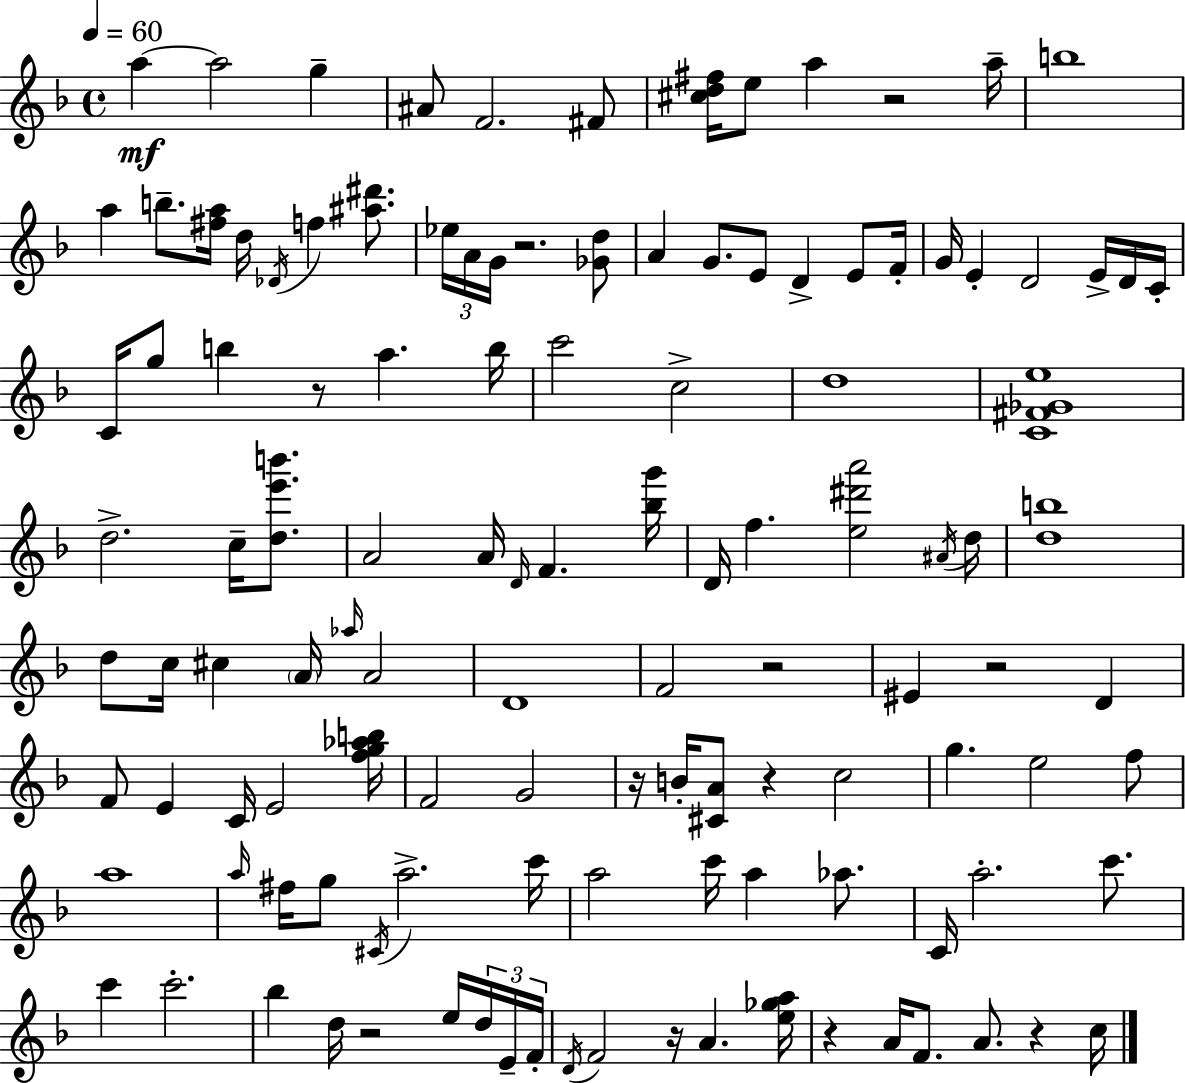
A5/q A5/h G5/q A#4/e F4/h. F#4/e [C#5,D5,F#5]/s E5/e A5/q R/h A5/s B5/w A5/q B5/e. [F#5,A5]/s D5/s {Db4/s} F5/q [A#5,D#6]/e. 3(Eb5/s A4/s G4/s) R/h. [Gb4,D5]/e A4/q G4/e. E4/e D4/q E4/e F4/s G4/s E4/q D4/h E4/s D4/s C4/s C4/s G5/e B5/q R/e A5/q. B5/s C6/h C5/h D5/w [C4,F#4,Gb4,E5]/w D5/h. C5/s [D5,E6,B6]/e. A4/h A4/s {D4/s} F4/q. [Bb5,G6]/s D4/s F5/q. [E5,D#6,A6]/h {A#4/s} D5/s [D5,B5]/w D5/e C5/s C#5/q A4/s {Ab5/s} A4/h D4/w F4/h R/h E#4/q R/h D4/q F4/e E4/q C4/s E4/h [F5,G5,Ab5,B5]/s F4/h G4/h R/s B4/s [C#4,A4]/e R/q C5/h G5/q. E5/h F5/e A5/w {A5/s} F#5/s G5/e {C#4/s} A5/h. C6/s A5/h C6/s A5/q Ab5/e. C4/s A5/h. C6/e. C6/q C6/h. Bb5/q D5/s R/h E5/s 3(D5/s E4/s F4/s) {D4/s} F4/h R/s A4/q. [E5,Gb5,A5]/s R/q A4/s F4/e. A4/e. R/q C5/s